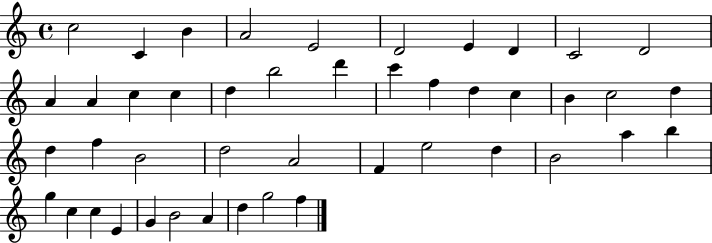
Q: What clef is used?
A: treble